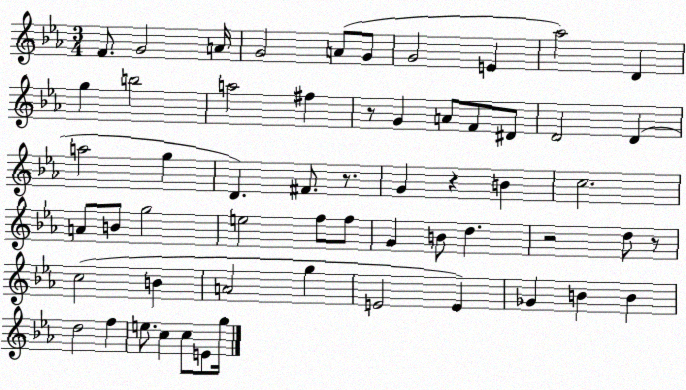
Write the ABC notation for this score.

X:1
T:
M:3/4
L:1/8
K:Eb
F3/2 G4 =A/2 | G4 (=A G | G4 =E2 | a4) D2 |
g2 =b4 | =a4 ^f2 | z G2 =A F ^D | D4 (D2 |
=a4 g2 | D3) ^F3/2 z3/2 | G2 z2 =B2 | c6 |
=A =B g4 | =e4 f f | G2 =B d3 | z4 d z |
(c4 =B2 | =A4 g2 | =E4 =E2) | _G2 =B2 =B2 |
d4 f2 | =e3/2 c2 c =E g/2 |]